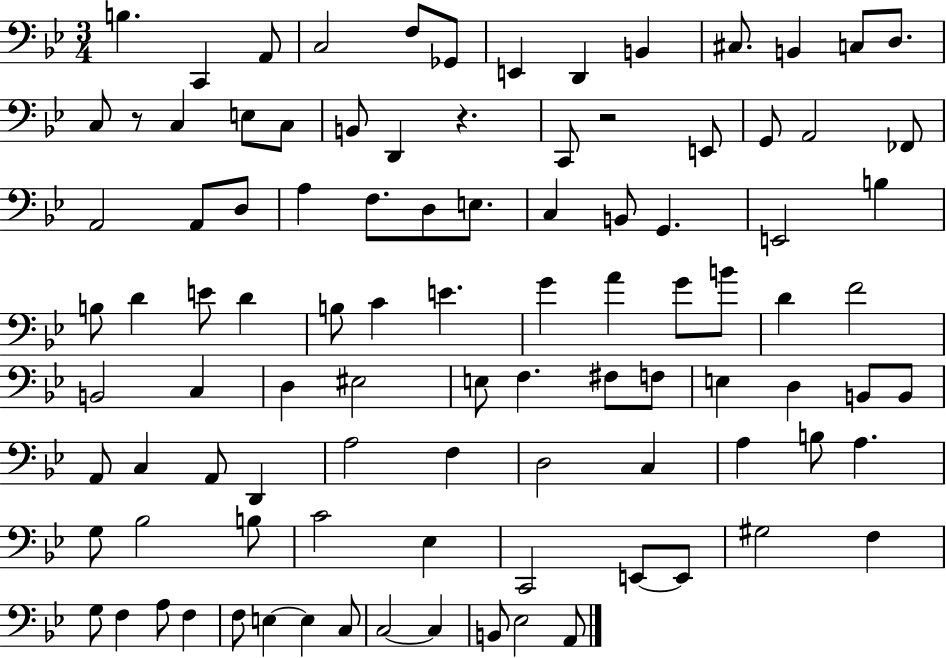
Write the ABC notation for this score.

X:1
T:
M:3/4
L:1/8
K:Bb clef=bass
=B,3 C,,2 A,, | C,4 F, _G,, | =E,,2 D,,2 =B,,2 | ^C,3/2 =B,,2 =C, D,3/2 |
C, z C,2 =E, C, | =B,, D,,2 z3 | C,, z4 =E,, | G,, A,,4 _F,, |
A,,4 A,, D, | A,2 F,3/2 D, =E,3/2 | C,2 =B,, G,,3 | =E,,4 =B,2 |
=B, D2 =E D2 | =B, C2 =E3 | G2 A2 G =B | D2 F4 |
=B,,4 C,2 | D,2 ^E,4 | =E, F,3 ^F, =F, | =E,2 D,2 =B,, =B,, |
A,, C,2 A,, D,,2 | A,4 F,2 | D,4 C,2 | A,2 =B, A,3 |
G, B,4 =B, | C4 E,2 | C,,4 =E,,- =E,, | ^G,4 F,2 |
G, F,2 A, F,2 | F, =E,2- =E,2 C, | C,4- C,2 | =B,, E,4 A,, |]